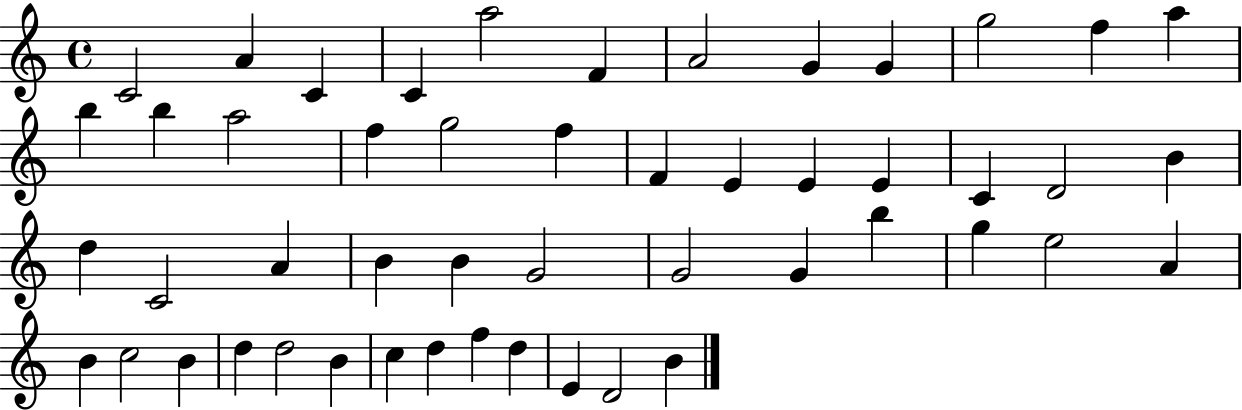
X:1
T:
M:C
L:1/8
K:C
C4 A2 C2 | C2 a4 F2 | A4 G2 G2 | g4 f2 a2 |
b2 b2 a4 | f2 g4 f2 | F2 E2 E2 E2 | C2 D4 B2 |
d2 C4 A2 | B2 B2 G4 | G4 G2 b2 | g2 e4 A2 |
B2 c4 B2 | d2 d4 B2 | c2 d2 f2 d2 | E2 D4 B2 |]